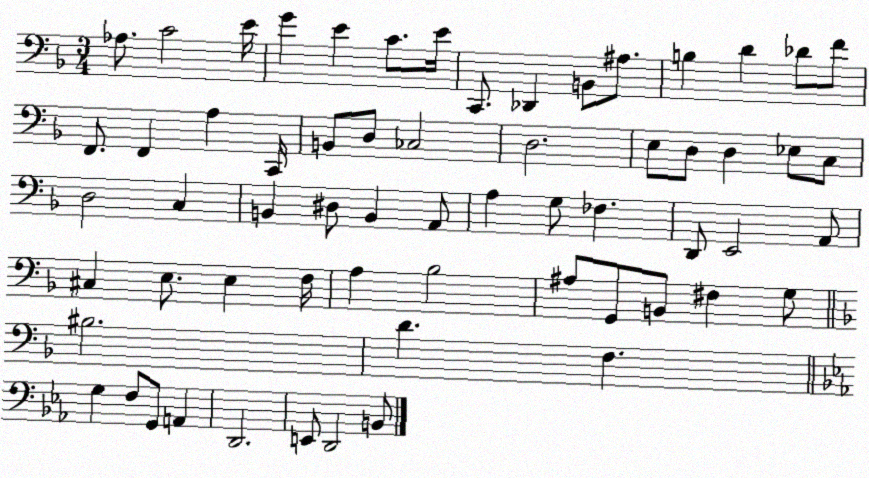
X:1
T:
M:3/4
L:1/8
K:F clef=bass
_A,3/2 C4 E/2 | G2 E2 C3/2 E/2 | C,,3/2 _D,,2 =B,, ^A,3/2 | =B,2 D2 _D F |
F,,3/2 F,,2 A,2 C,,/2 | =B,, D, _C,4 | D,6 | E, D, D,2 _E, C, |
D,4 C,2 | =B,,2 ^D, =B,,2 A,, | A,2 G, _F,3 | D,, E,,4 A,, |
^C,2 E,3/2 E,2 F,/2 | A,2 B,4 | ^A, G,, =B,, ^F,2 G, ||
K:F clef=bass
^B,6 | D3 F,3 ||
K:Eb clef=bass
G,2 F, G,, =A,,2 | D,,6 | =E,, D,,4 =B,, |]